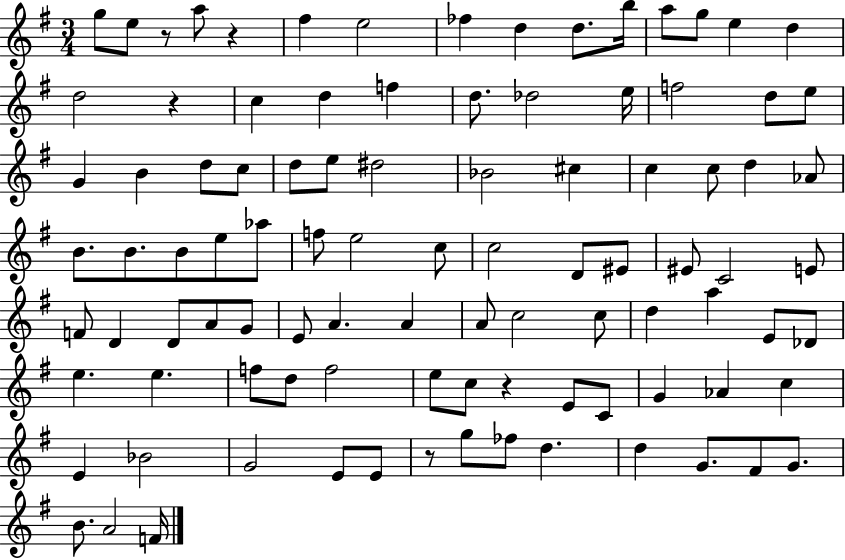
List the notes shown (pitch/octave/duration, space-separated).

G5/e E5/e R/e A5/e R/q F#5/q E5/h Fb5/q D5/q D5/e. B5/s A5/e G5/e E5/q D5/q D5/h R/q C5/q D5/q F5/q D5/e. Db5/h E5/s F5/h D5/e E5/e G4/q B4/q D5/e C5/e D5/e E5/e D#5/h Bb4/h C#5/q C5/q C5/e D5/q Ab4/e B4/e. B4/e. B4/e E5/e Ab5/e F5/e E5/h C5/e C5/h D4/e E#4/e E#4/e C4/h E4/e F4/e D4/q D4/e A4/e G4/e E4/e A4/q. A4/q A4/e C5/h C5/e D5/q A5/q E4/e Db4/e E5/q. E5/q. F5/e D5/e F5/h E5/e C5/e R/q E4/e C4/e G4/q Ab4/q C5/q E4/q Bb4/h G4/h E4/e E4/e R/e G5/e Fb5/e D5/q. D5/q G4/e. F#4/e G4/e. B4/e. A4/h F4/s